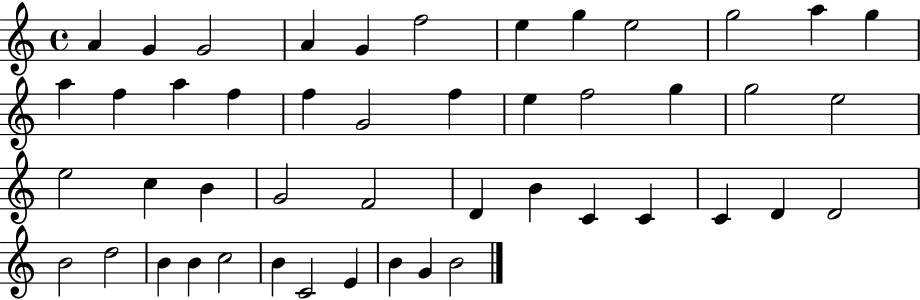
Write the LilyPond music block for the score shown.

{
  \clef treble
  \time 4/4
  \defaultTimeSignature
  \key c \major
  a'4 g'4 g'2 | a'4 g'4 f''2 | e''4 g''4 e''2 | g''2 a''4 g''4 | \break a''4 f''4 a''4 f''4 | f''4 g'2 f''4 | e''4 f''2 g''4 | g''2 e''2 | \break e''2 c''4 b'4 | g'2 f'2 | d'4 b'4 c'4 c'4 | c'4 d'4 d'2 | \break b'2 d''2 | b'4 b'4 c''2 | b'4 c'2 e'4 | b'4 g'4 b'2 | \break \bar "|."
}